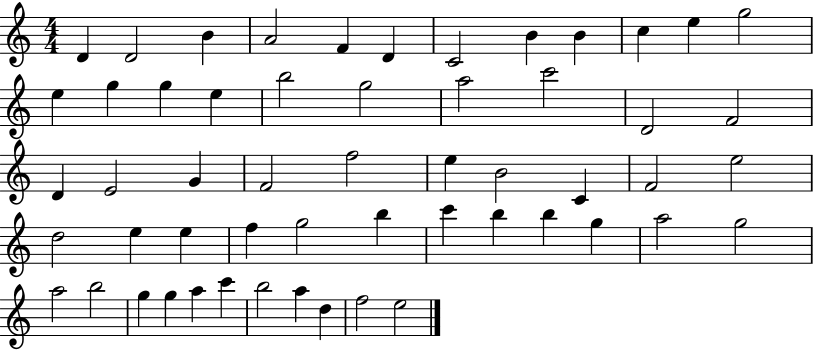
D4/q D4/h B4/q A4/h F4/q D4/q C4/h B4/q B4/q C5/q E5/q G5/h E5/q G5/q G5/q E5/q B5/h G5/h A5/h C6/h D4/h F4/h D4/q E4/h G4/q F4/h F5/h E5/q B4/h C4/q F4/h E5/h D5/h E5/q E5/q F5/q G5/h B5/q C6/q B5/q B5/q G5/q A5/h G5/h A5/h B5/h G5/q G5/q A5/q C6/q B5/h A5/q D5/q F5/h E5/h